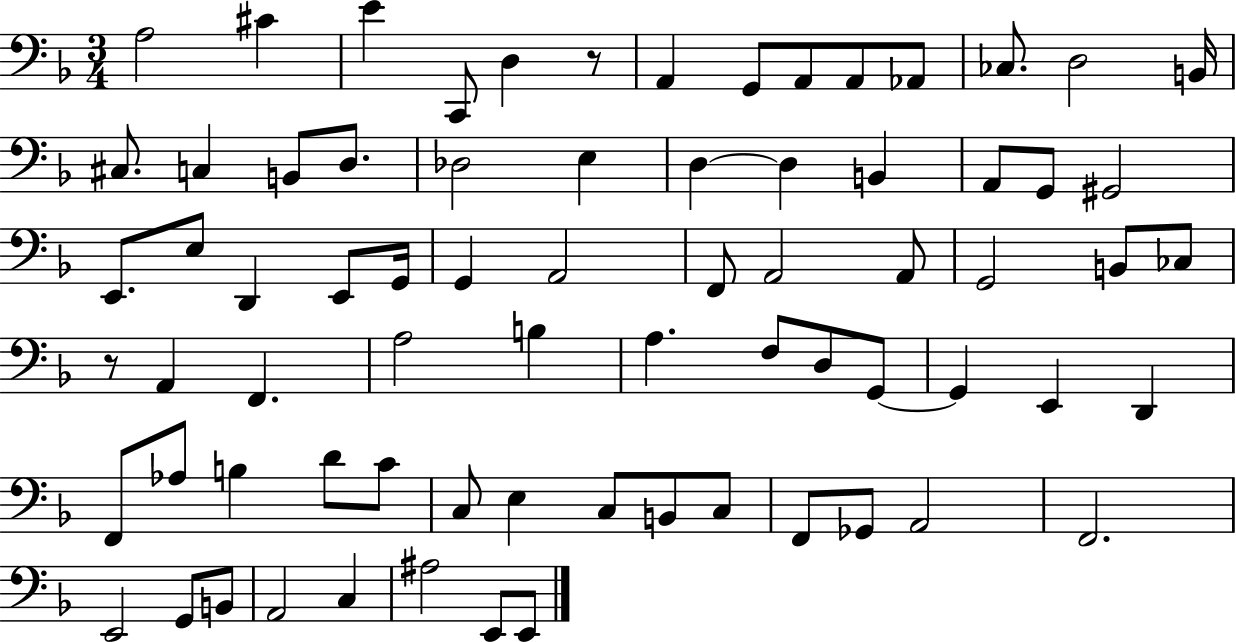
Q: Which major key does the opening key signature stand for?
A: F major